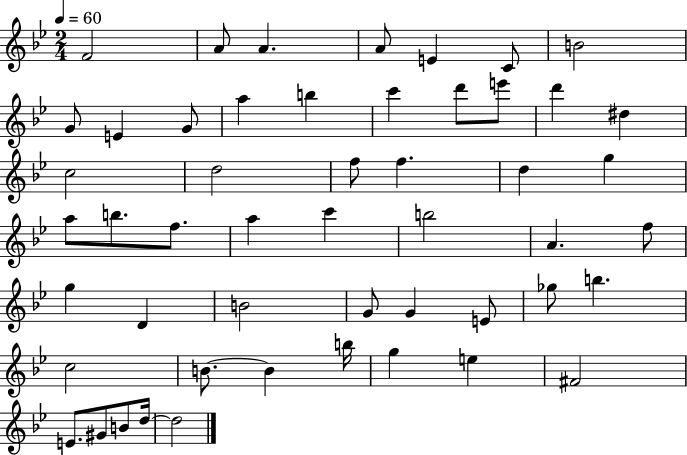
{
  \clef treble
  \numericTimeSignature
  \time 2/4
  \key bes \major
  \tempo 4 = 60
  f'2 | a'8 a'4. | a'8 e'4 c'8 | b'2 | \break g'8 e'4 g'8 | a''4 b''4 | c'''4 d'''8 e'''8 | d'''4 dis''4 | \break c''2 | d''2 | f''8 f''4. | d''4 g''4 | \break a''8 b''8. f''8. | a''4 c'''4 | b''2 | a'4. f''8 | \break g''4 d'4 | b'2 | g'8 g'4 e'8 | ges''8 b''4. | \break c''2 | b'8.~ b'4 b''16 | g''4 e''4 | fis'2 | \break e'8. gis'8 b'8 d''16~ | d''2 | \bar "|."
}